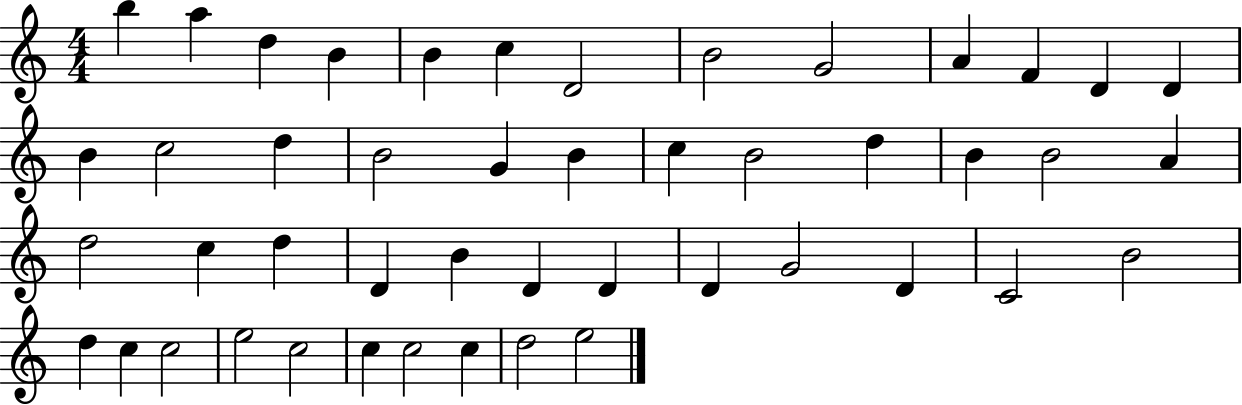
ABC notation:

X:1
T:
M:4/4
L:1/8
K:C
b2 a2 d2 B2 | B2 c2 D4 | B4 G4 | A2 F2 D2 D2 |
B2 c4 d2 | B4 G2 B2 | c2 B4 d2 | B2 B4 A2 |
d4 c2 d2 | D2 B2 D2 D2 | D2 G4 D2 | C4 B4 |
d2 c2 c4 | e4 c4 | c2 c4 c2 | d4 e4 |]